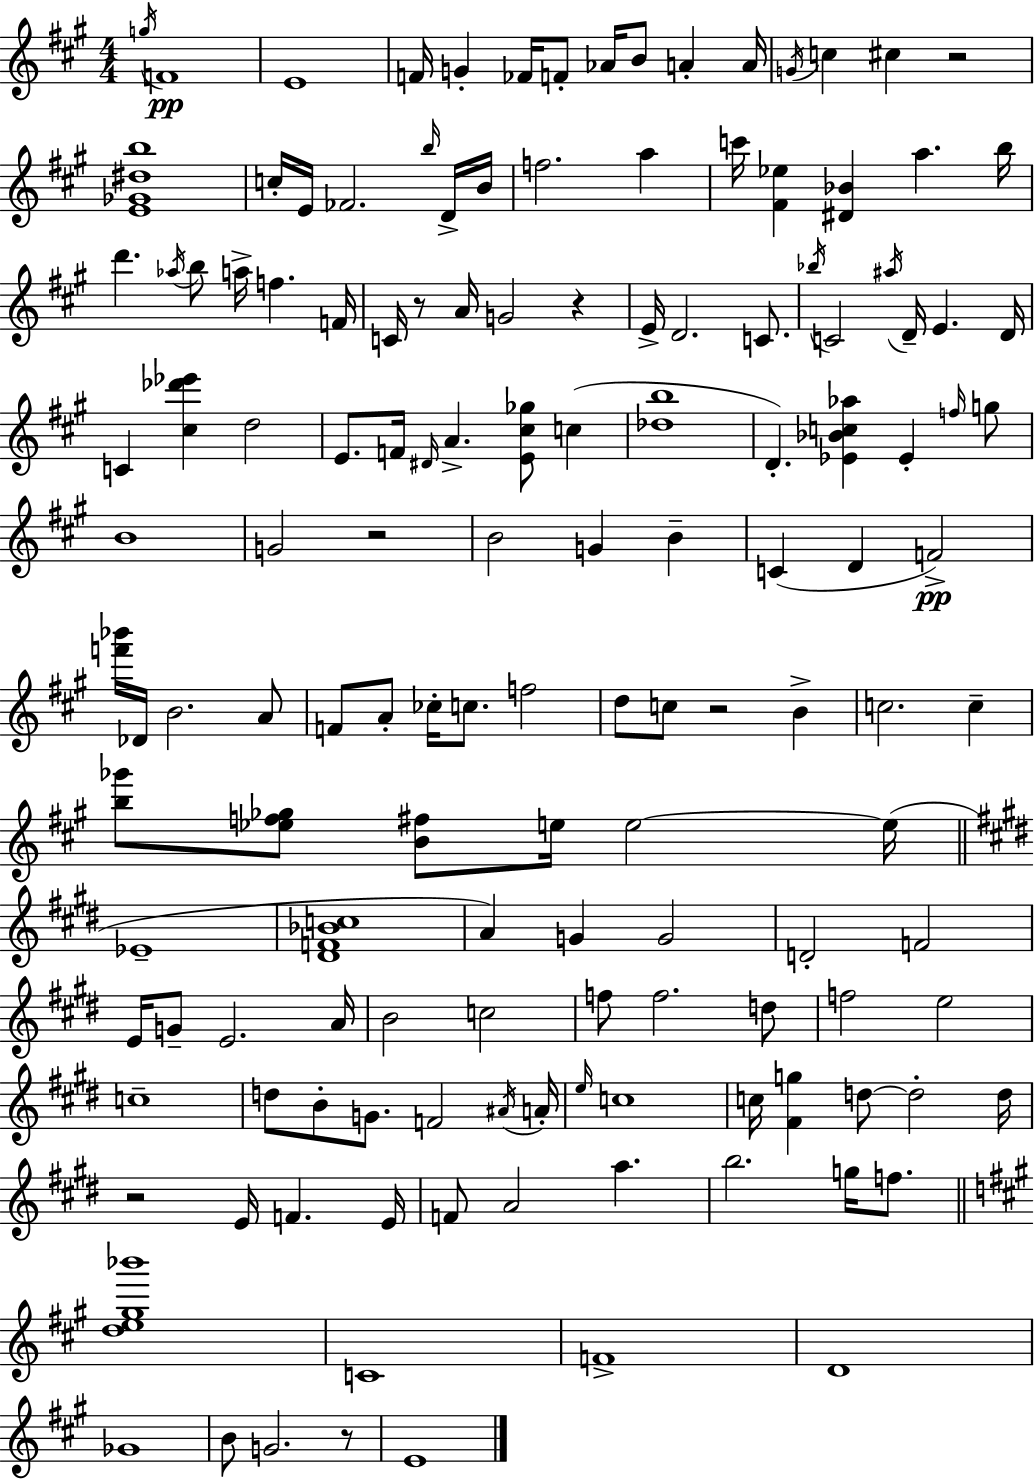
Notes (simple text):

{G5/s} F4/w E4/w F4/s G4/q Fb4/s F4/e Ab4/s B4/e A4/q A4/s {G4/s} C5/q C#5/q R/h [E4,Gb4,D#5,B5]/w C5/s E4/s Fb4/h. {B5/s} D4/s B4/s F5/h. A5/q C6/s [F#4,Eb5]/q [D#4,Bb4]/q A5/q. B5/s D6/q. {Ab5/s} B5/e A5/s F5/q. F4/s C4/s R/e A4/s G4/h R/q E4/s D4/h. C4/e. {Bb5/s} C4/h {A#5/s} D4/s E4/q. D4/s C4/q [C#5,Db6,Eb6]/q D5/h E4/e. F4/s {D#4/s} A4/q. [E4,C#5,Gb5]/e C5/q [Db5,B5]/w D4/q. [Eb4,Bb4,C5,Ab5]/q Eb4/q {F5/s} G5/e B4/w G4/h R/h B4/h G4/q B4/q C4/q D4/q F4/h [F6,Bb6]/s Db4/s B4/h. A4/e F4/e A4/e Cb5/s C5/e. F5/h D5/e C5/e R/h B4/q C5/h. C5/q [B5,Gb6]/e [Eb5,F5,Gb5]/e [B4,F#5]/e E5/s E5/h E5/s Eb4/w [D#4,F4,Bb4,C5]/w A4/q G4/q G4/h D4/h F4/h E4/s G4/e E4/h. A4/s B4/h C5/h F5/e F5/h. D5/e F5/h E5/h C5/w D5/e B4/e G4/e. F4/h {A#4/s} A4/s {E5/s} C5/w C5/s [F#4,G5]/q D5/e D5/h D5/s R/h E4/s F4/q. E4/s F4/e A4/h A5/q. B5/h. G5/s F5/e. [D5,E5,G#5,Bb6]/w C4/w F4/w D4/w Gb4/w B4/e G4/h. R/e E4/w